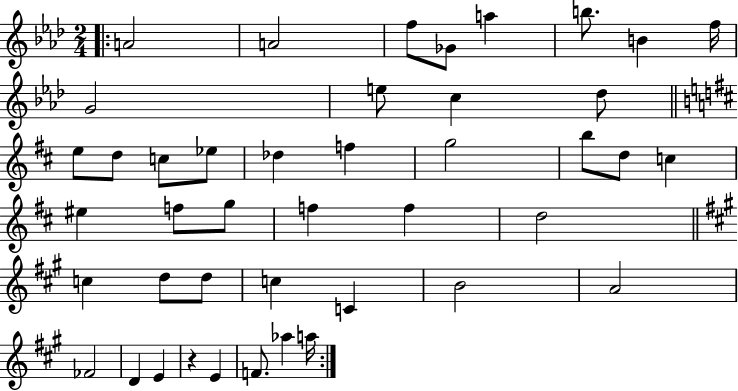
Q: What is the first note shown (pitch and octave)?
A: A4